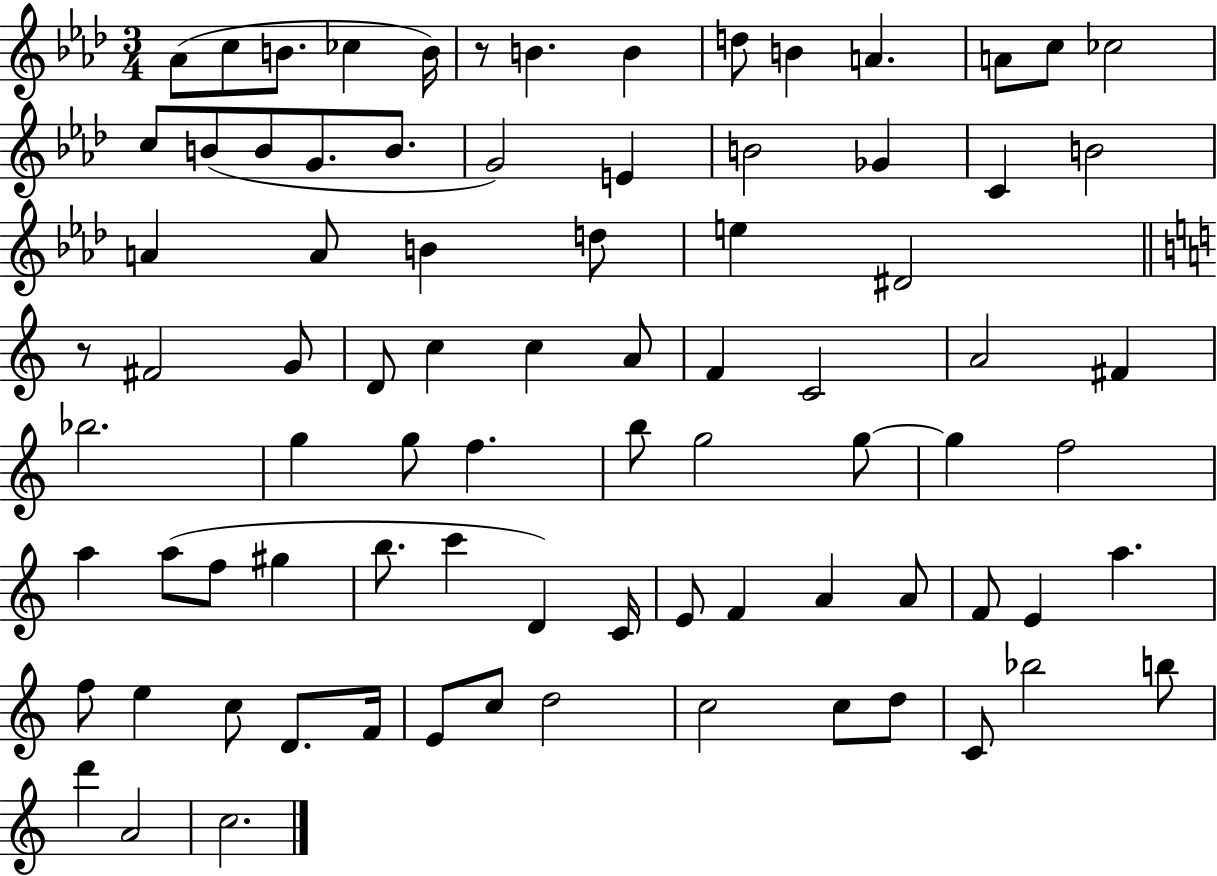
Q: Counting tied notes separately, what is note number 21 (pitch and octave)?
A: B4